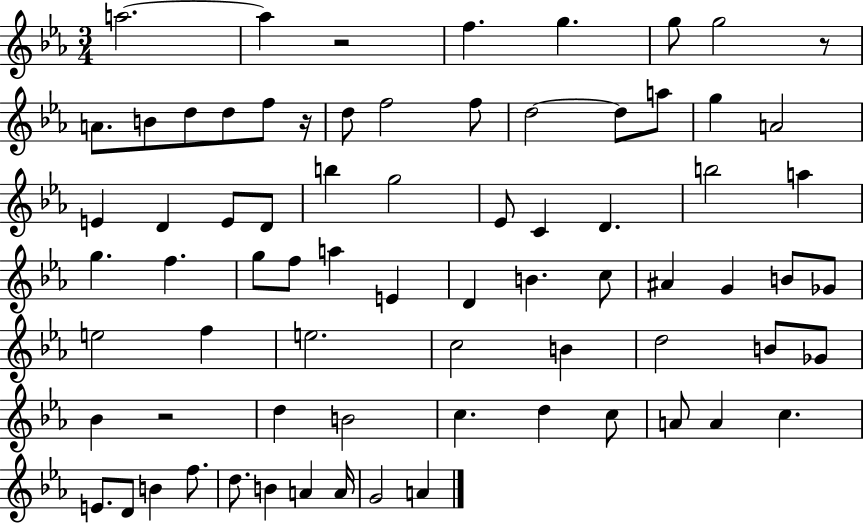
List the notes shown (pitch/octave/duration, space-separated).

A5/h. A5/q R/h F5/q. G5/q. G5/e G5/h R/e A4/e. B4/e D5/e D5/e F5/e R/s D5/e F5/h F5/e D5/h D5/e A5/e G5/q A4/h E4/q D4/q E4/e D4/e B5/q G5/h Eb4/e C4/q D4/q. B5/h A5/q G5/q. F5/q. G5/e F5/e A5/q E4/q D4/q B4/q. C5/e A#4/q G4/q B4/e Gb4/e E5/h F5/q E5/h. C5/h B4/q D5/h B4/e Gb4/e Bb4/q R/h D5/q B4/h C5/q. D5/q C5/e A4/e A4/q C5/q. E4/e. D4/e B4/q F5/e. D5/e. B4/q A4/q A4/s G4/h A4/q